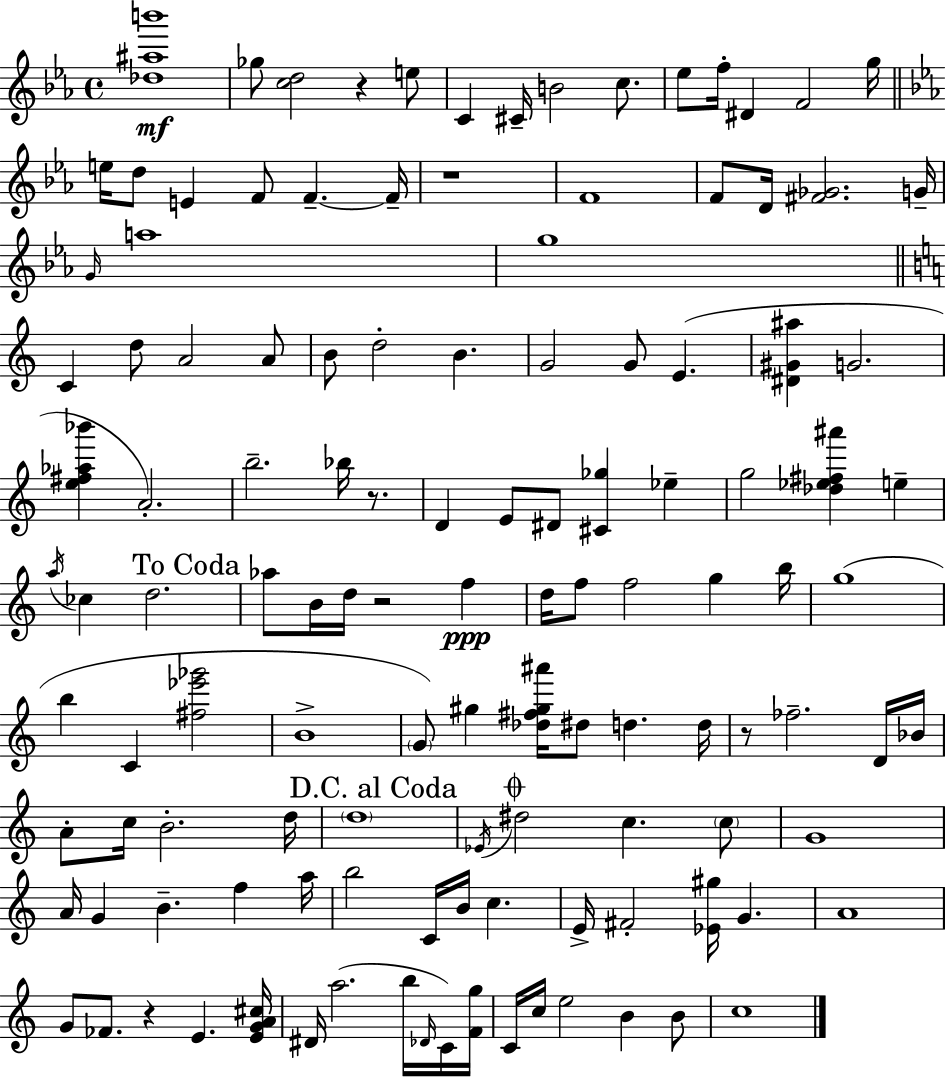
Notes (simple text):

[Db5,A#5,B6]/w Gb5/e [C5,D5]/h R/q E5/e C4/q C#4/s B4/h C5/e. Eb5/e F5/s D#4/q F4/h G5/s E5/s D5/e E4/q F4/e F4/q. F4/s R/w F4/w F4/e D4/s [F#4,Gb4]/h. G4/s {G4/s} A5/w G5/w C4/q D5/e A4/h A4/e B4/e D5/h B4/q. G4/h G4/e E4/q. [D#4,G#4,A#5]/q G4/h. [E5,F#5,Ab5,Bb6]/q A4/h. B5/h. Bb5/s R/e. D4/q E4/e D#4/e [C#4,Gb5]/q Eb5/q G5/h [Db5,Eb5,F#5,A#6]/q E5/q {A5/s} Cb5/q D5/h. Ab5/e B4/s D5/s R/h F5/q D5/s F5/e F5/h G5/q B5/s G5/w B5/q C4/q [F#5,Eb6,Gb6]/h B4/w G4/e G#5/q [Db5,F#5,G#5,A#6]/s D#5/e D5/q. D5/s R/e Fb5/h. D4/s Bb4/s A4/e C5/s B4/h. D5/s D5/w {Eb4/s} D#5/h C5/q. C5/e G4/w A4/s G4/q B4/q. F5/q A5/s B5/h C4/s B4/s C5/q. E4/s F#4/h [Eb4,G#5]/s G4/q. A4/w G4/e Fb4/e. R/q E4/q. [E4,G4,A4,C#5]/s D#4/s A5/h. B5/s {Db4/s} C4/s [F4,G5]/s C4/s C5/s E5/h B4/q B4/e C5/w